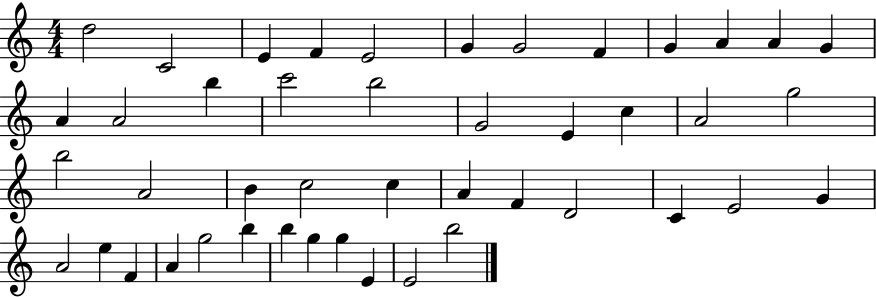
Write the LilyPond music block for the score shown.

{
  \clef treble
  \numericTimeSignature
  \time 4/4
  \key c \major
  d''2 c'2 | e'4 f'4 e'2 | g'4 g'2 f'4 | g'4 a'4 a'4 g'4 | \break a'4 a'2 b''4 | c'''2 b''2 | g'2 e'4 c''4 | a'2 g''2 | \break b''2 a'2 | b'4 c''2 c''4 | a'4 f'4 d'2 | c'4 e'2 g'4 | \break a'2 e''4 f'4 | a'4 g''2 b''4 | b''4 g''4 g''4 e'4 | e'2 b''2 | \break \bar "|."
}